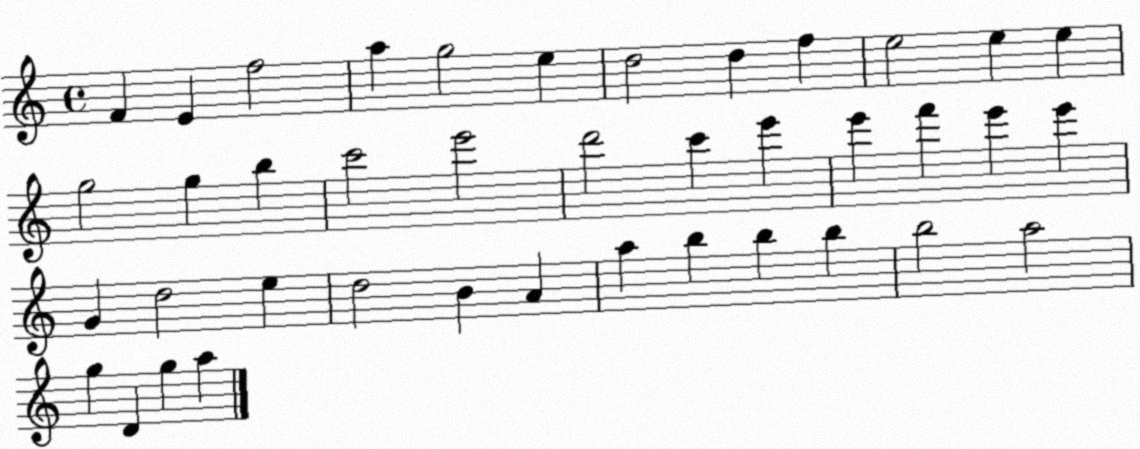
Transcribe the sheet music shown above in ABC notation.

X:1
T:
M:C
L:1/8
K:C
F2 E2 f4 | a2 g4 e2 | d4 d2 f2 | e4 e2 e2 |
g4 g2 b2 | c'4 e'4 | d'4 c'2 e'2 | e'2 f'2 e'2 e'2 |
G2 d4 e2 | d4 B2 A2 | a2 b2 b2 b2 | b4 a4 |
g2 D2 g2 a2 |]